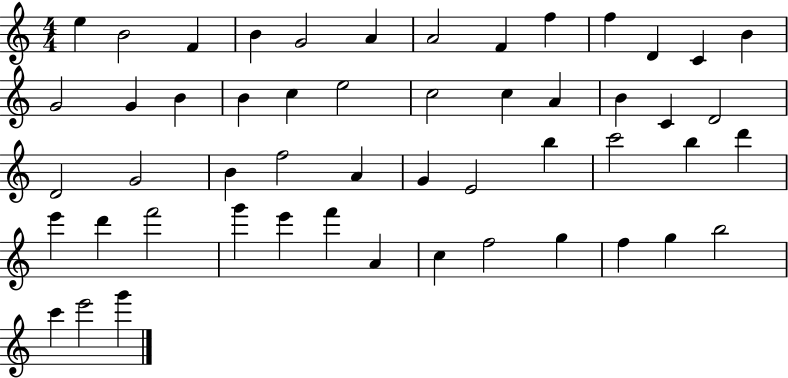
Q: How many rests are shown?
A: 0